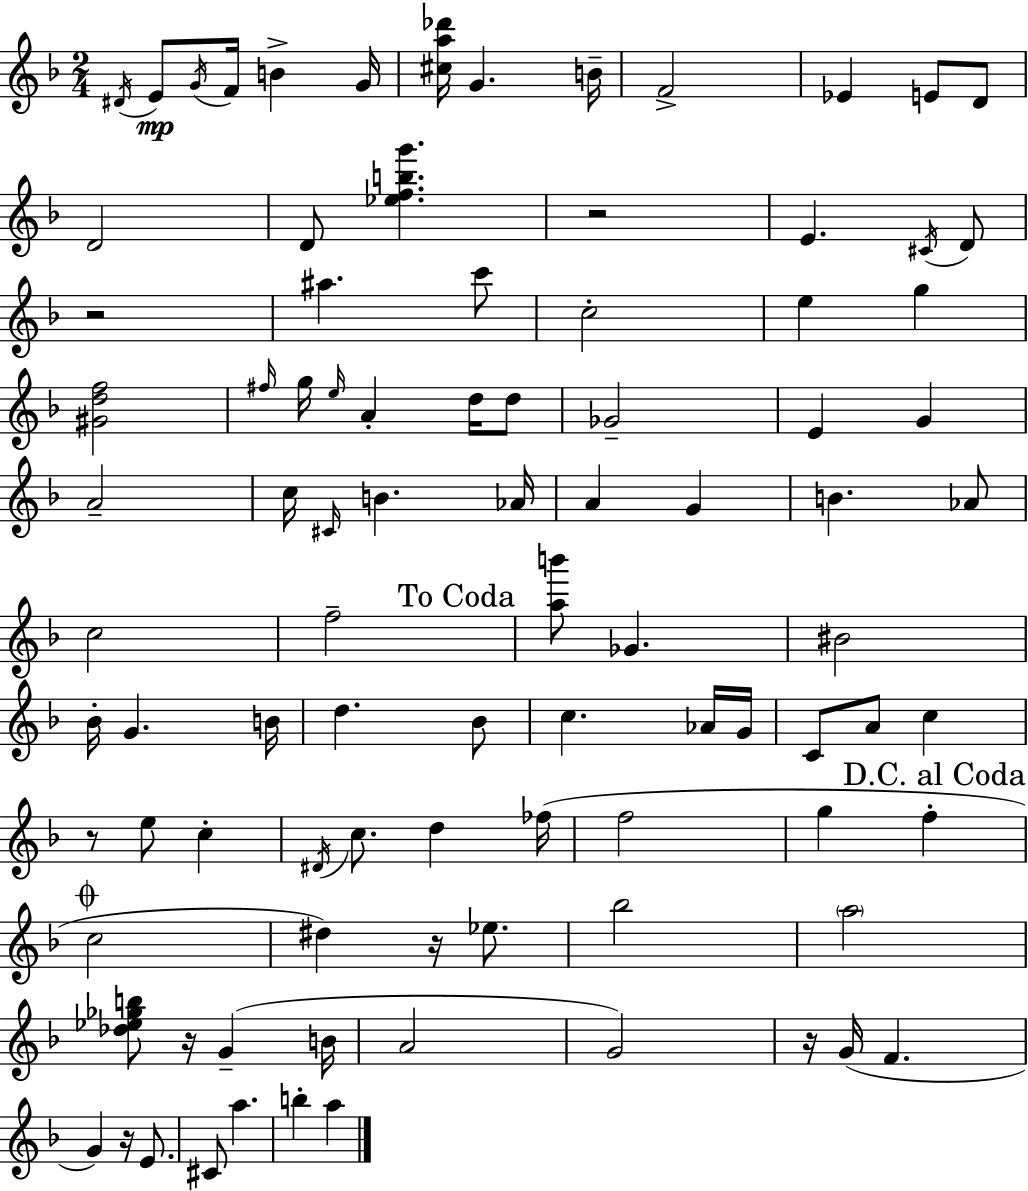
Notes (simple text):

{D#4/s} E4/e {G4/s} F4/s B4/q G4/s [C#5,A5,Db6]/s G4/q. B4/s F4/h Eb4/q E4/e D4/e D4/h D4/e [Eb5,F5,B5,G6]/q. R/h E4/q. {C#4/s} D4/e R/h A#5/q. C6/e C5/h E5/q G5/q [G#4,D5,F5]/h {F#5/s} G5/s {E5/s} A4/q D5/s D5/e Gb4/h E4/q G4/q A4/h C5/s {C#4/s} B4/q. Ab4/s A4/q G4/q B4/q. Ab4/e C5/h F5/h [A5,B6]/e Gb4/q. B#4/h Bb4/s G4/q. B4/s D5/q. Bb4/e C5/q. Ab4/s G4/s C4/e A4/e C5/q R/e E5/e C5/q {D#4/s} C5/e. D5/q Fb5/s F5/h G5/q F5/q C5/h D#5/q R/s Eb5/e. Bb5/h A5/h [Db5,Eb5,Gb5,B5]/e R/s G4/q B4/s A4/h G4/h R/s G4/s F4/q. G4/q R/s E4/e. C#4/e A5/q. B5/q A5/q